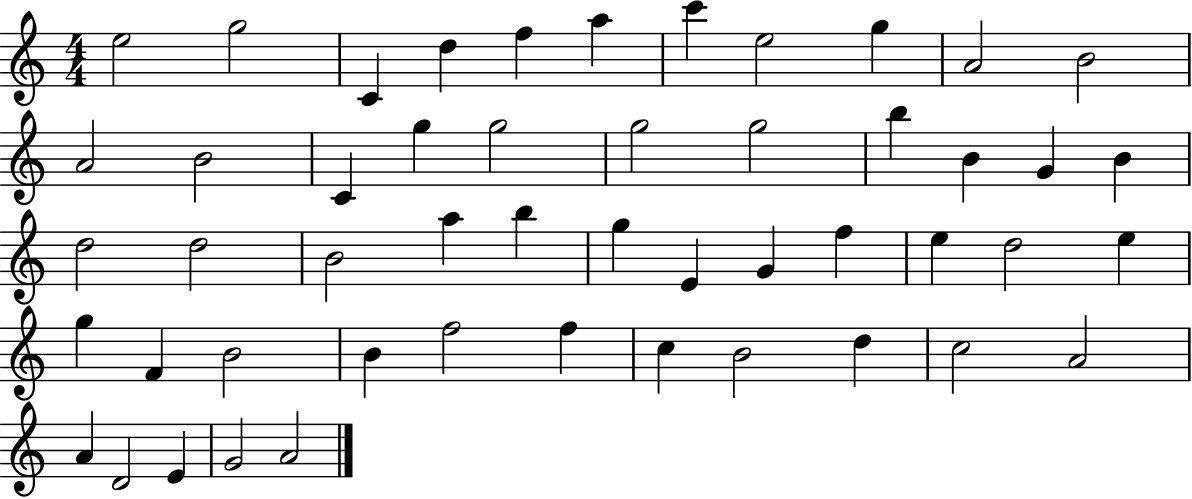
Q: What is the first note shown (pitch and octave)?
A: E5